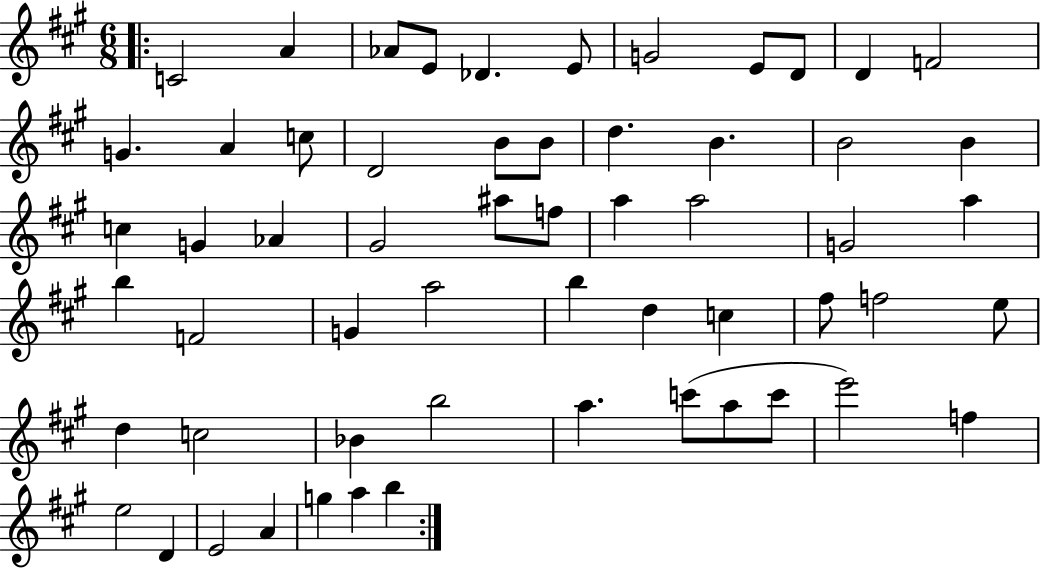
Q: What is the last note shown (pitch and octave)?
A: B5